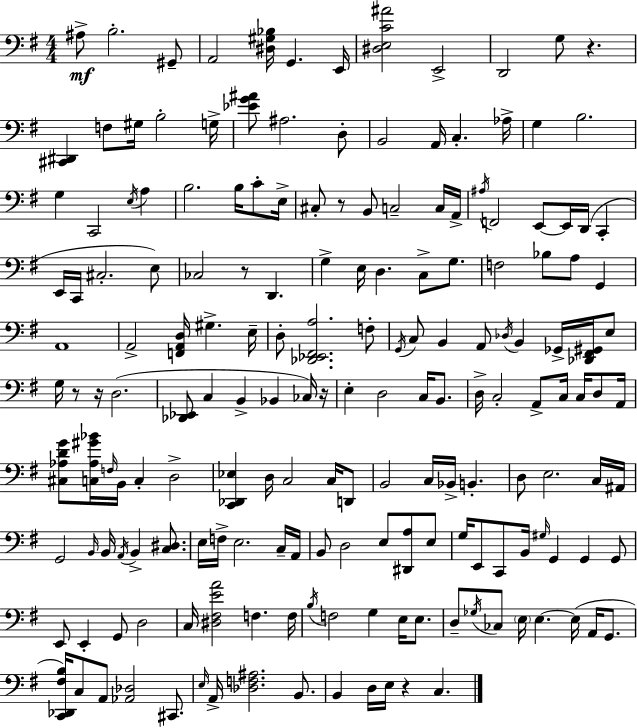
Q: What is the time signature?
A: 4/4